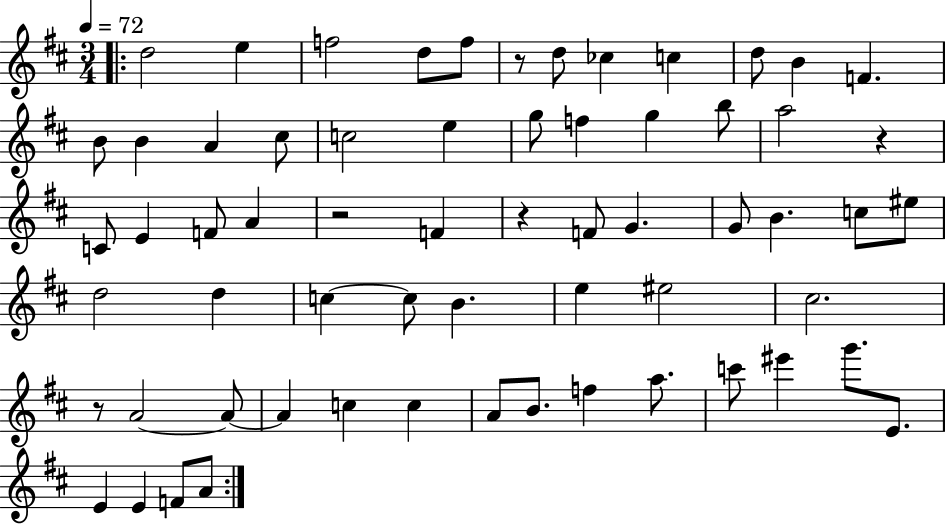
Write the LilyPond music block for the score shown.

{
  \clef treble
  \numericTimeSignature
  \time 3/4
  \key d \major
  \tempo 4 = 72
  \repeat volta 2 { \bar ".|:" d''2 e''4 | f''2 d''8 f''8 | r8 d''8 ces''4 c''4 | d''8 b'4 f'4. | \break b'8 b'4 a'4 cis''8 | c''2 e''4 | g''8 f''4 g''4 b''8 | a''2 r4 | \break c'8 e'4 f'8 a'4 | r2 f'4 | r4 f'8 g'4. | g'8 b'4. c''8 eis''8 | \break d''2 d''4 | c''4~ c''8 b'4. | e''4 eis''2 | cis''2. | \break r8 a'2~ a'8~ | a'4 c''4 c''4 | a'8 b'8. f''4 a''8. | c'''8 eis'''4 g'''8. e'8. | \break e'4 e'4 f'8 a'8 | }
}